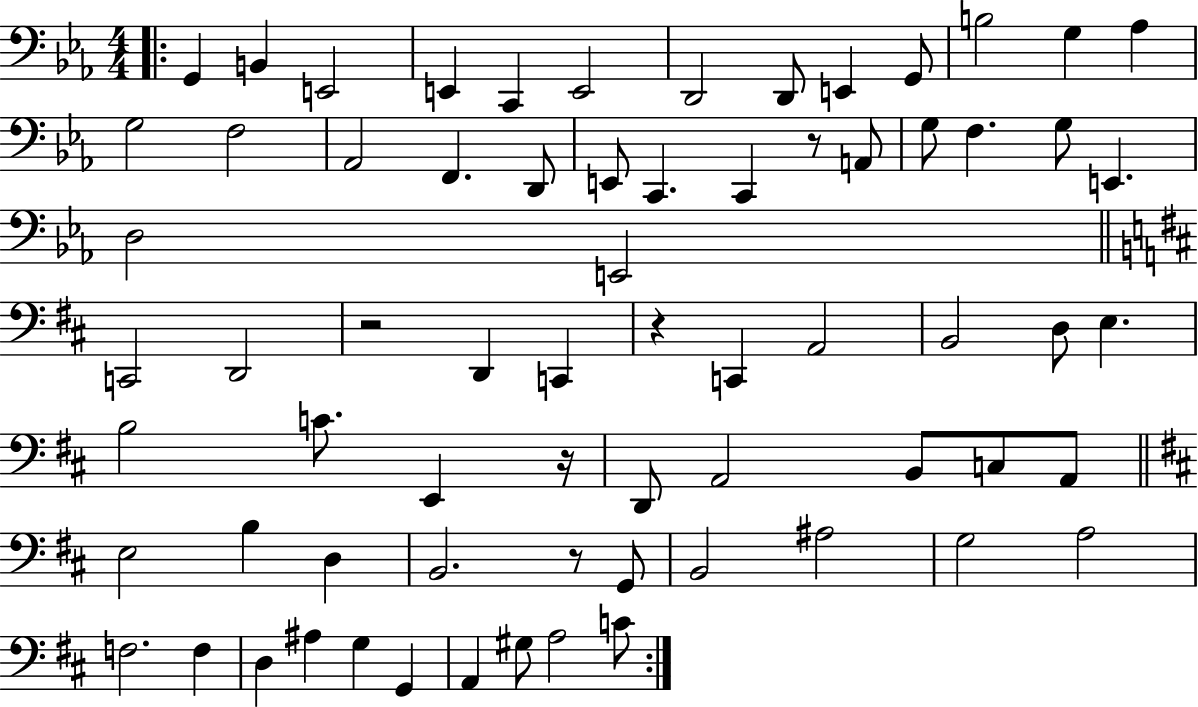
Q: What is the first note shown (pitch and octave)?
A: G2